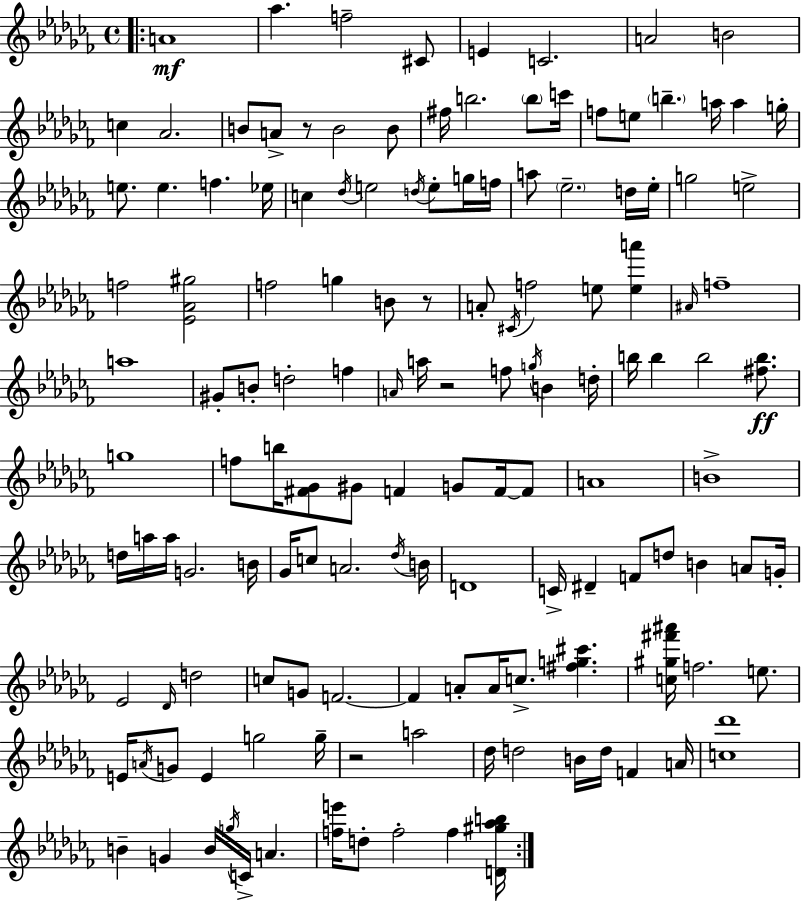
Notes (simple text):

A4/w Ab5/q. F5/h C#4/e E4/q C4/h. A4/h B4/h C5/q Ab4/h. B4/e A4/e R/e B4/h B4/e F#5/s B5/h. B5/e C6/s F5/e E5/e B5/q. A5/s A5/q G5/s E5/e. E5/q. F5/q. Eb5/s C5/q {Db5/s} E5/h {D5/s} E5/e G5/s F5/s A5/e Eb5/h. D5/s Eb5/s G5/h E5/h F5/h [Eb4,Ab4,G#5]/h F5/h G5/q B4/e R/e A4/e {C#4/s} F5/h E5/e [E5,A6]/q {A#4/s} F5/w A5/w G#4/e B4/e D5/h F5/q {A4/s} A5/s R/h F5/e {G5/s} B4/q D5/s B5/s B5/q B5/h [F#5,B5]/e. G5/w F5/e B5/s [F#4,Gb4]/e G#4/e F4/q G4/e F4/s F4/e A4/w B4/w D5/s A5/s A5/s G4/h. B4/s Gb4/s C5/e A4/h. {Db5/s} B4/s D4/w C4/s D#4/q F4/e D5/e B4/q A4/e G4/s Eb4/h {Db4/s} D5/h C5/e G4/e F4/h. F4/q A4/e A4/s C5/e. [F#5,G5,C#6]/q. [C5,G#5,F#6,A#6]/s F5/h. E5/e. E4/s {A4/s} G4/e E4/q G5/h G5/s R/h A5/h Db5/s D5/h B4/s D5/s F4/q A4/s [C5,Db6]/w B4/q G4/q B4/s {G5/s} C4/s A4/q. [F5,E6]/s D5/e F5/h F5/q [D4,G#5,Ab5,B5]/s